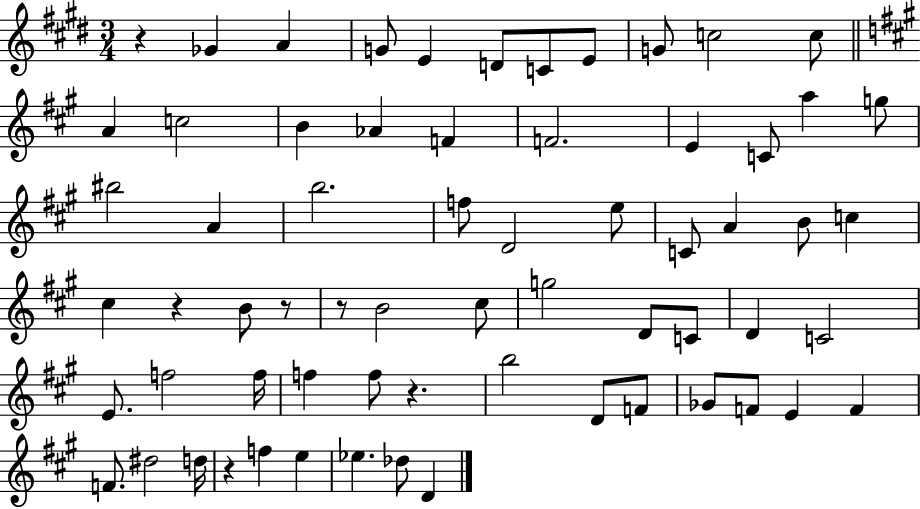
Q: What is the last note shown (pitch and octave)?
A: D4